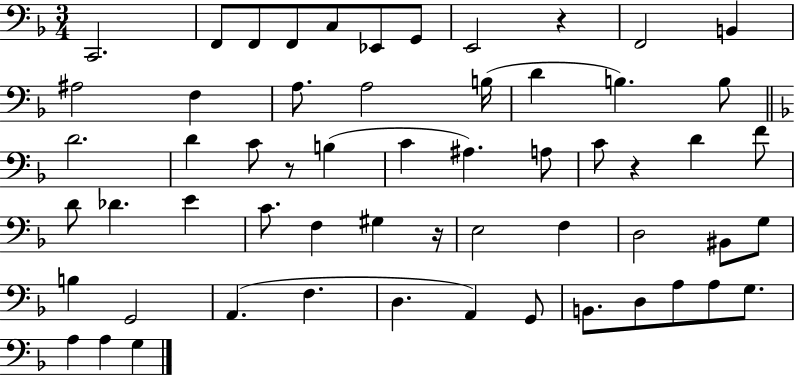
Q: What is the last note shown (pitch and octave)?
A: G3